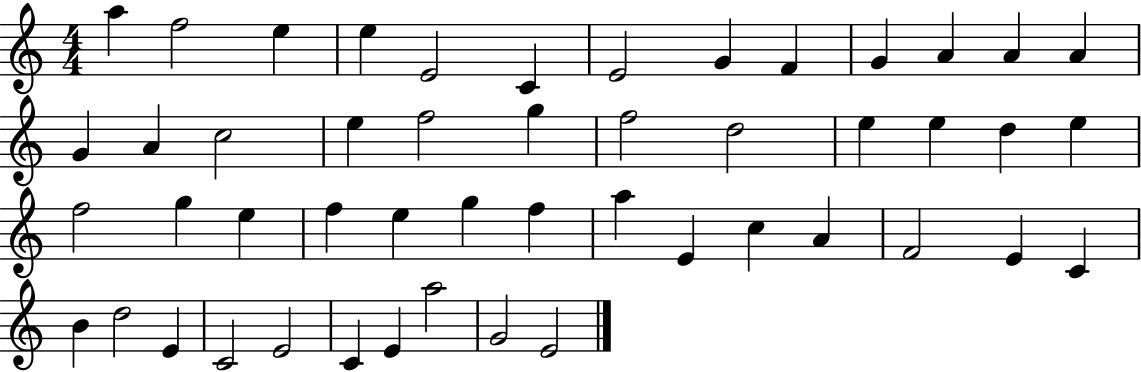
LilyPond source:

{
  \clef treble
  \numericTimeSignature
  \time 4/4
  \key c \major
  a''4 f''2 e''4 | e''4 e'2 c'4 | e'2 g'4 f'4 | g'4 a'4 a'4 a'4 | \break g'4 a'4 c''2 | e''4 f''2 g''4 | f''2 d''2 | e''4 e''4 d''4 e''4 | \break f''2 g''4 e''4 | f''4 e''4 g''4 f''4 | a''4 e'4 c''4 a'4 | f'2 e'4 c'4 | \break b'4 d''2 e'4 | c'2 e'2 | c'4 e'4 a''2 | g'2 e'2 | \break \bar "|."
}